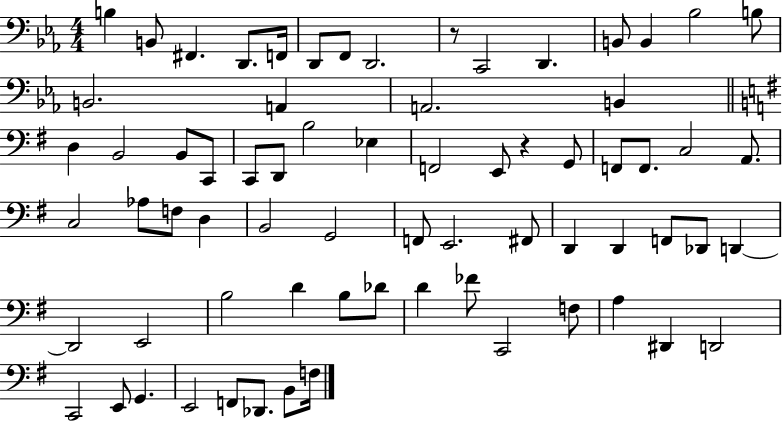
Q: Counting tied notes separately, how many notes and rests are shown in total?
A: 70